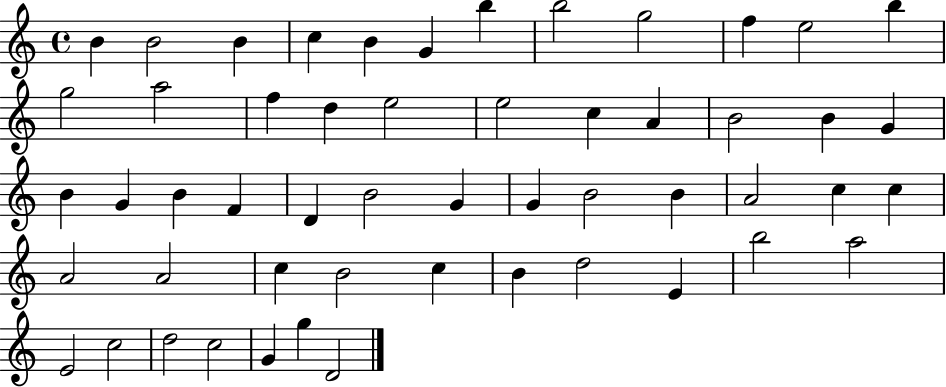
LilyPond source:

{
  \clef treble
  \time 4/4
  \defaultTimeSignature
  \key c \major
  b'4 b'2 b'4 | c''4 b'4 g'4 b''4 | b''2 g''2 | f''4 e''2 b''4 | \break g''2 a''2 | f''4 d''4 e''2 | e''2 c''4 a'4 | b'2 b'4 g'4 | \break b'4 g'4 b'4 f'4 | d'4 b'2 g'4 | g'4 b'2 b'4 | a'2 c''4 c''4 | \break a'2 a'2 | c''4 b'2 c''4 | b'4 d''2 e'4 | b''2 a''2 | \break e'2 c''2 | d''2 c''2 | g'4 g''4 d'2 | \bar "|."
}